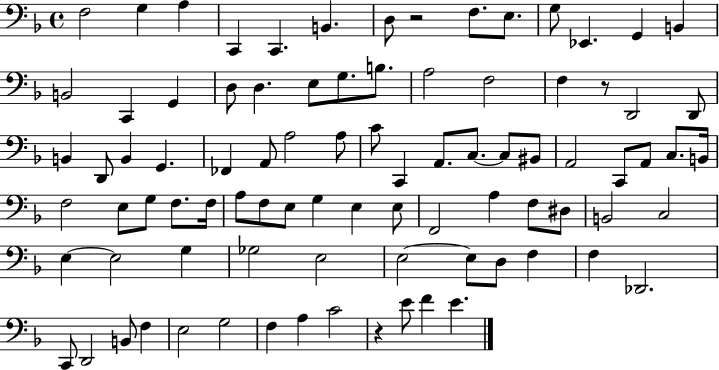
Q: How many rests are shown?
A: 3